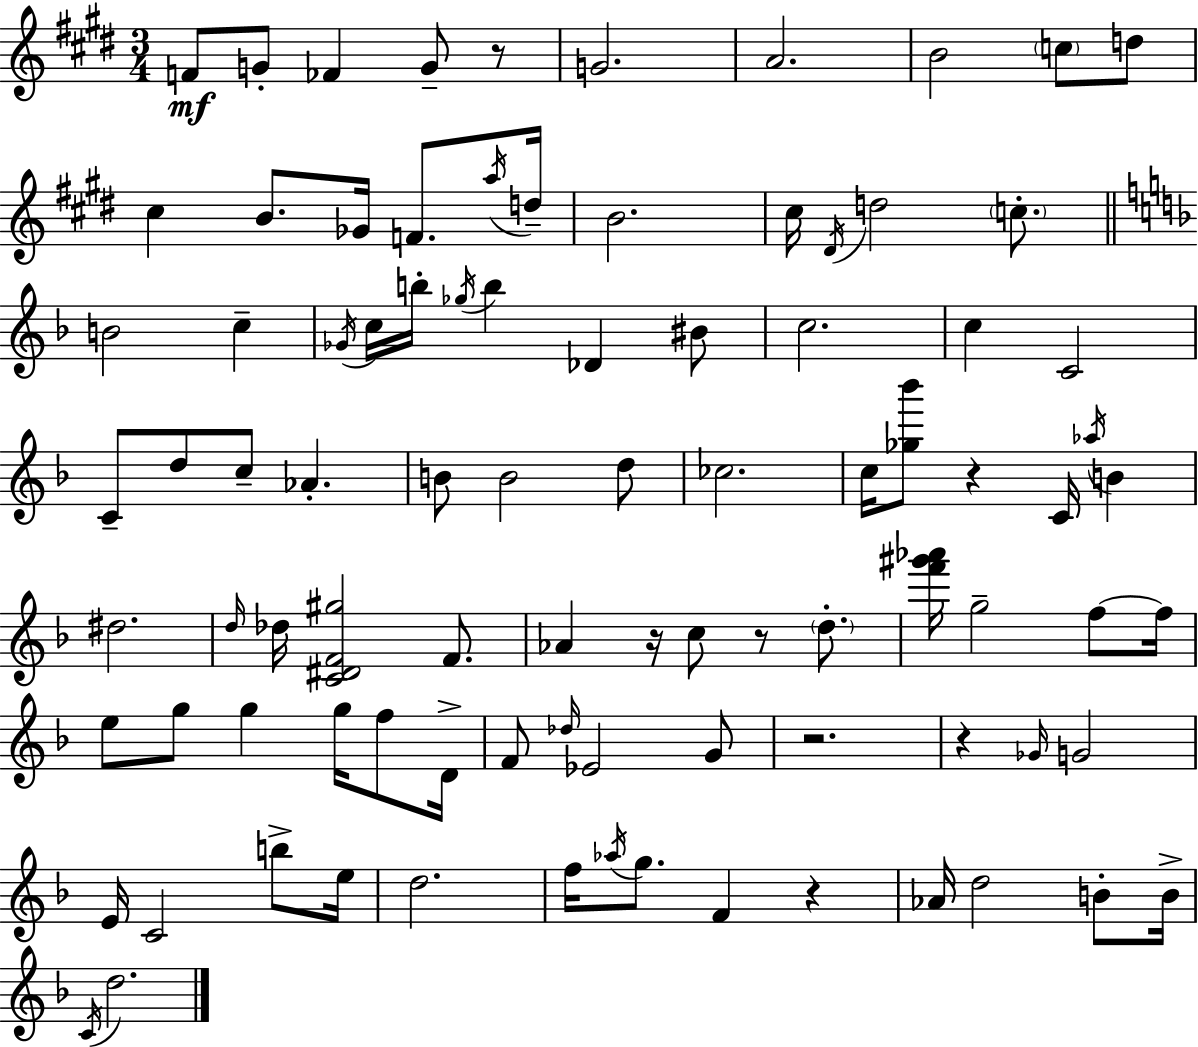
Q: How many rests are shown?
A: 7